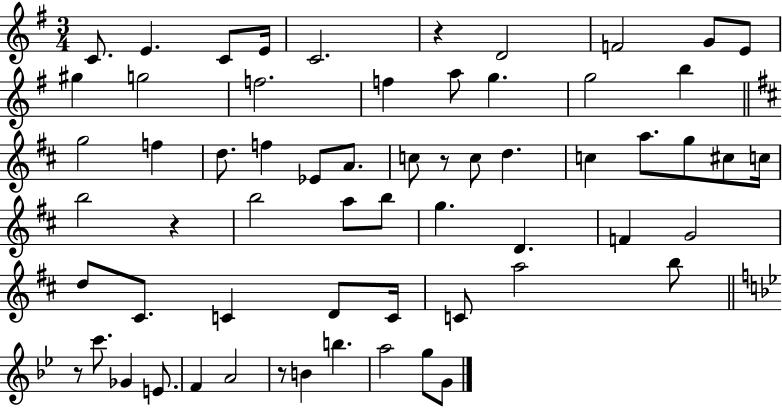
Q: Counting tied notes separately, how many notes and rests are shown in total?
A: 62